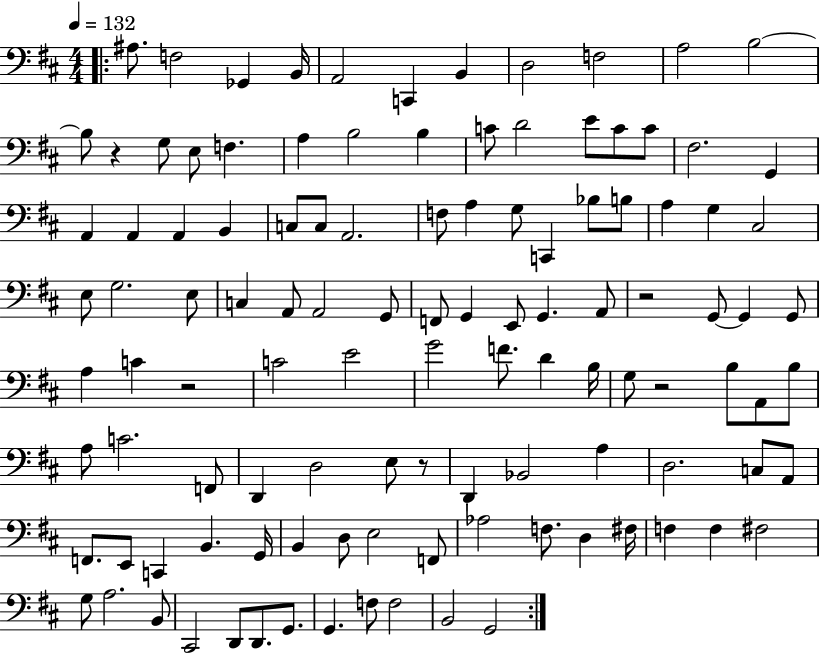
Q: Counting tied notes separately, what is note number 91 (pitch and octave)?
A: F3